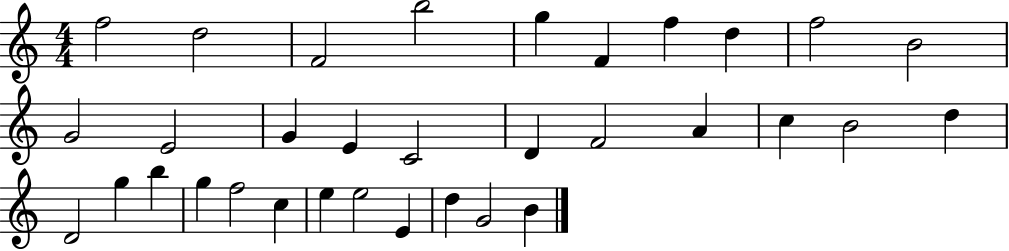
X:1
T:
M:4/4
L:1/8
K:C
f4 d4 | F4 b4 | g2 F2 f2 d2 | f4 B4 |
G4 E4 | G2 E2 C4 | D2 F4 A2 | c2 B4 d2 |
D4 g2 b2 | g2 f4 c2 | e2 e4 E2 | d2 G4 B2 |]